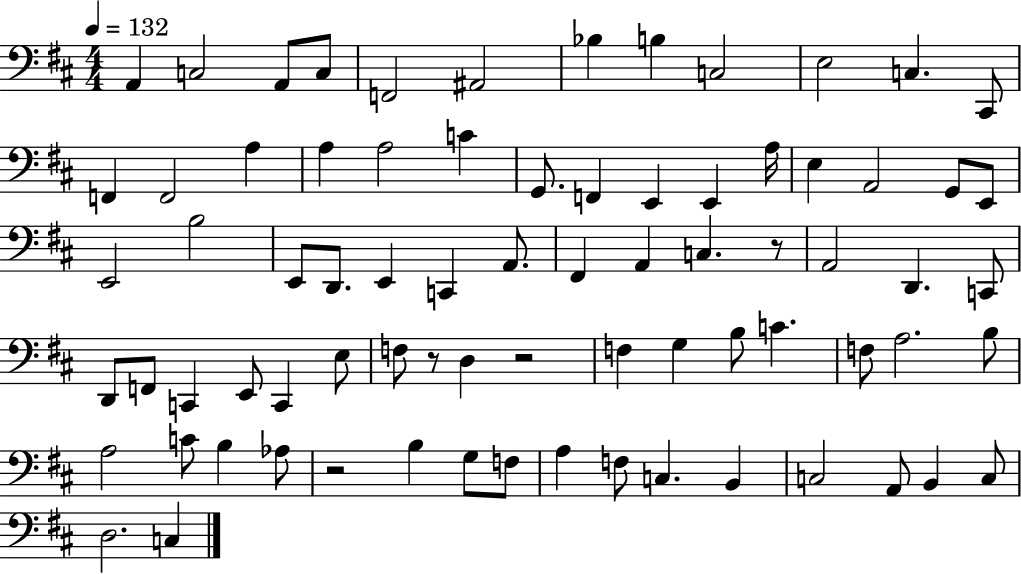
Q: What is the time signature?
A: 4/4